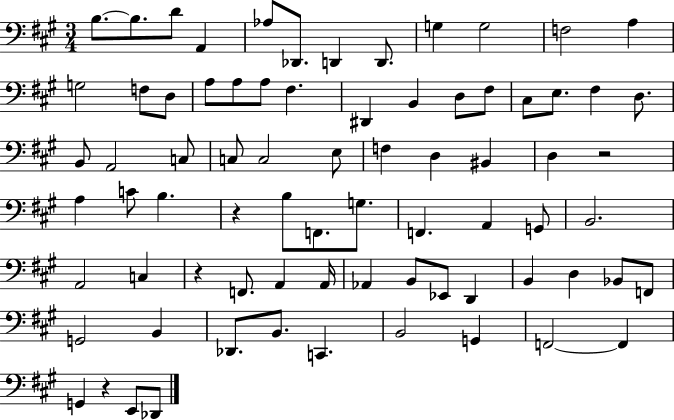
B3/e. B3/e. D4/e A2/q Ab3/e Db2/e. D2/q D2/e. G3/q G3/h F3/h A3/q G3/h F3/e D3/e A3/e A3/e A3/e F#3/q. D#2/q B2/q D3/e F#3/e C#3/e E3/e. F#3/q D3/e. B2/e A2/h C3/e C3/e C3/h E3/e F3/q D3/q B#2/q D3/q R/h A3/q C4/e B3/q. R/q B3/e F2/e. G3/e. F2/q. A2/q G2/e B2/h. A2/h C3/q R/q F2/e. A2/q A2/s Ab2/q B2/e Eb2/e D2/q B2/q D3/q Bb2/e F2/e G2/h B2/q Db2/e. B2/e. C2/q. B2/h G2/q F2/h F2/q G2/q R/q E2/e Db2/e